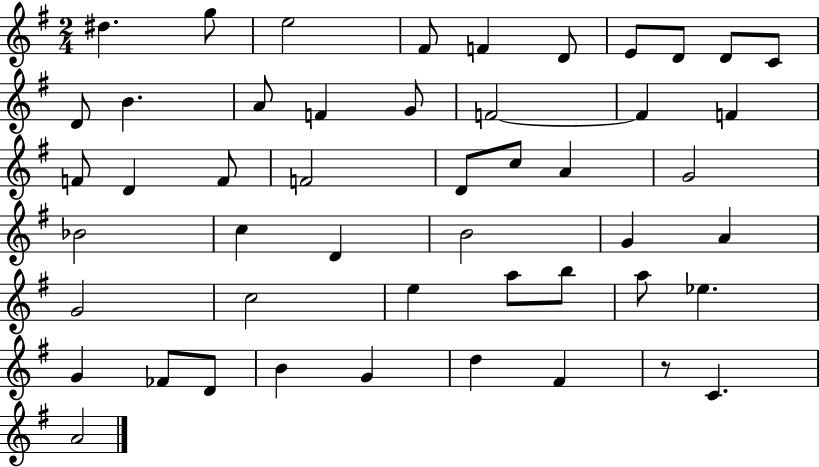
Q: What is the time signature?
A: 2/4